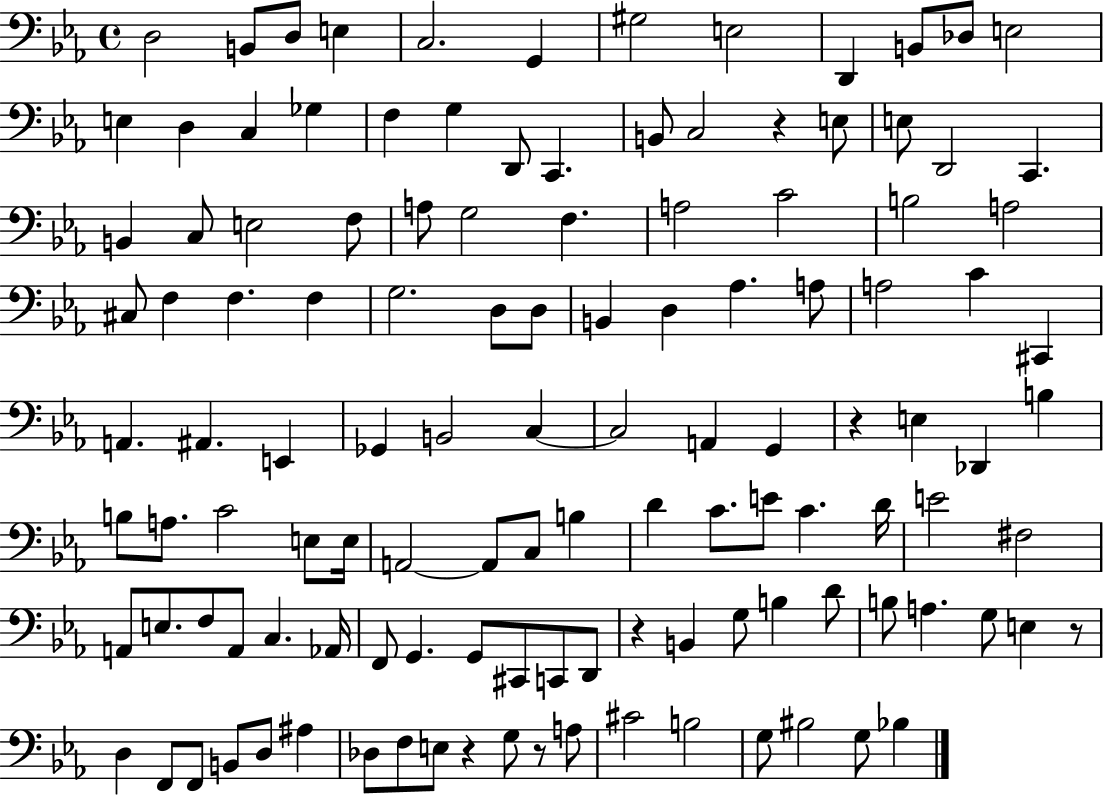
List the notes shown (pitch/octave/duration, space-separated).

D3/h B2/e D3/e E3/q C3/h. G2/q G#3/h E3/h D2/q B2/e Db3/e E3/h E3/q D3/q C3/q Gb3/q F3/q G3/q D2/e C2/q. B2/e C3/h R/q E3/e E3/e D2/h C2/q. B2/q C3/e E3/h F3/e A3/e G3/h F3/q. A3/h C4/h B3/h A3/h C#3/e F3/q F3/q. F3/q G3/h. D3/e D3/e B2/q D3/q Ab3/q. A3/e A3/h C4/q C#2/q A2/q. A#2/q. E2/q Gb2/q B2/h C3/q C3/h A2/q G2/q R/q E3/q Db2/q B3/q B3/e A3/e. C4/h E3/e E3/s A2/h A2/e C3/e B3/q D4/q C4/e. E4/e C4/q. D4/s E4/h F#3/h A2/e E3/e. F3/e A2/e C3/q. Ab2/s F2/e G2/q. G2/e C#2/e C2/e D2/e R/q B2/q G3/e B3/q D4/e B3/e A3/q. G3/e E3/q R/e D3/q F2/e F2/e B2/e D3/e A#3/q Db3/e F3/e E3/e R/q G3/e R/e A3/e C#4/h B3/h G3/e B#3/h G3/e Bb3/q